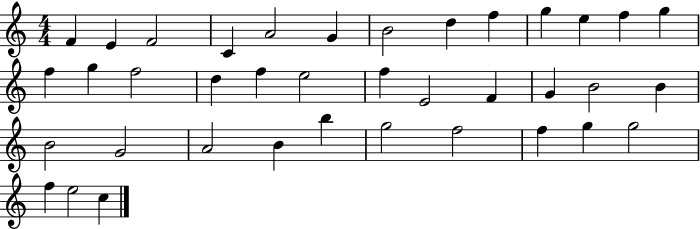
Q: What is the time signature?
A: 4/4